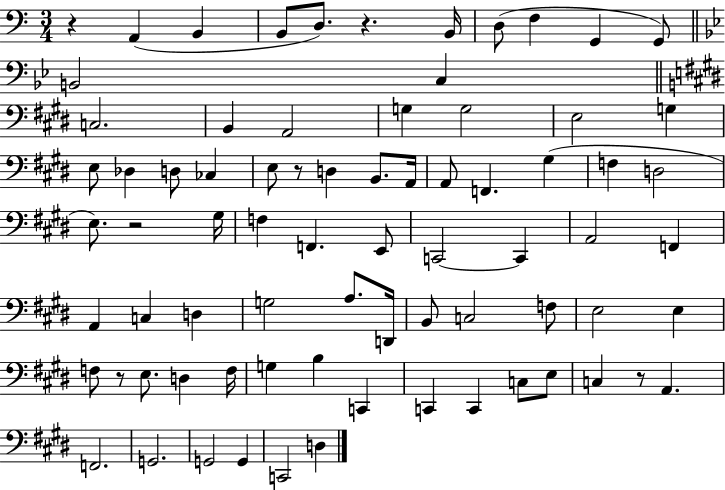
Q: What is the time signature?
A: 3/4